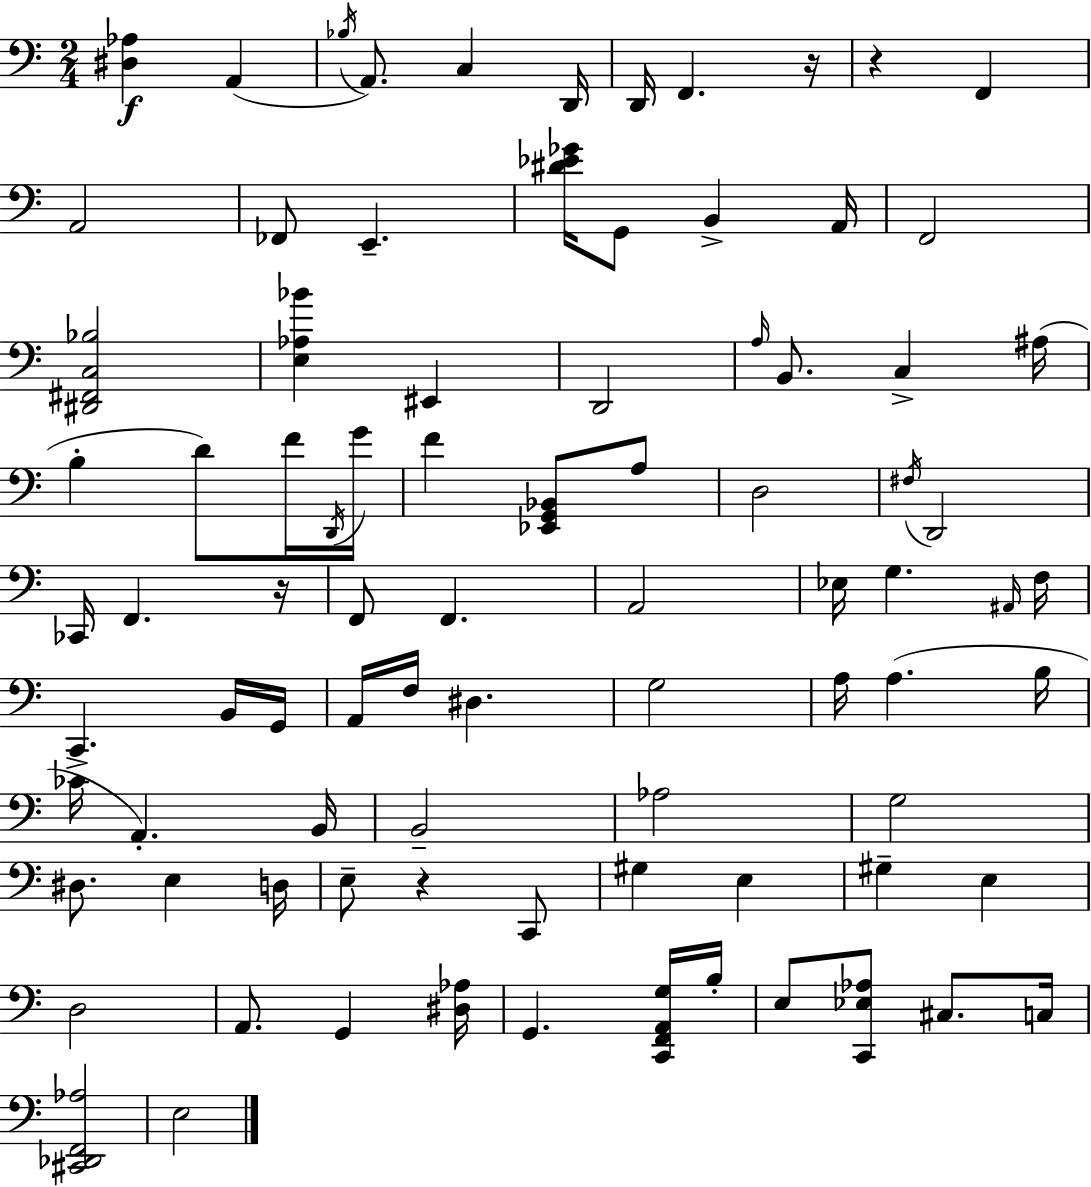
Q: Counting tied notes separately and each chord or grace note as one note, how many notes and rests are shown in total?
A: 87